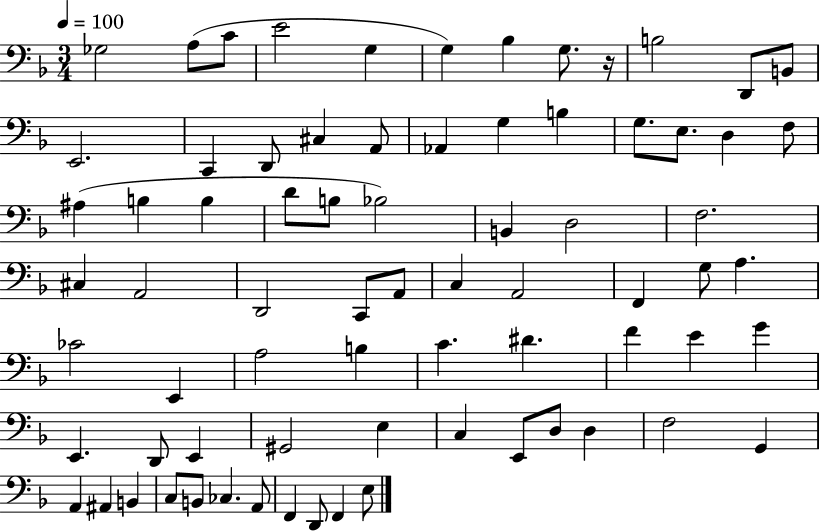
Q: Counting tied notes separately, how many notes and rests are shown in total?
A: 74